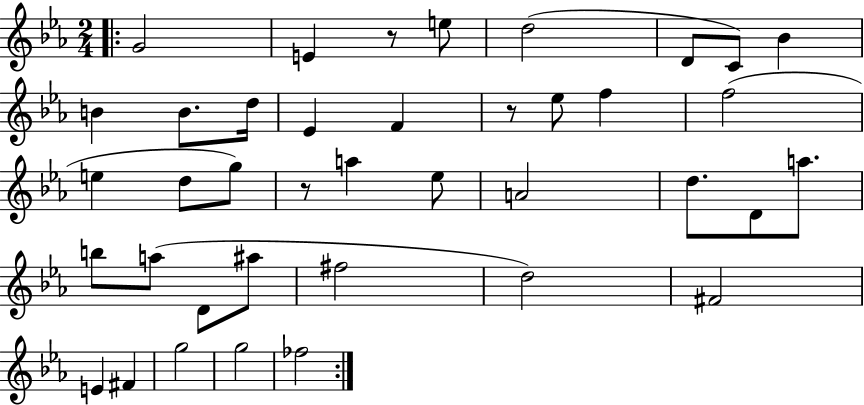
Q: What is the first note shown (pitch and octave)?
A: G4